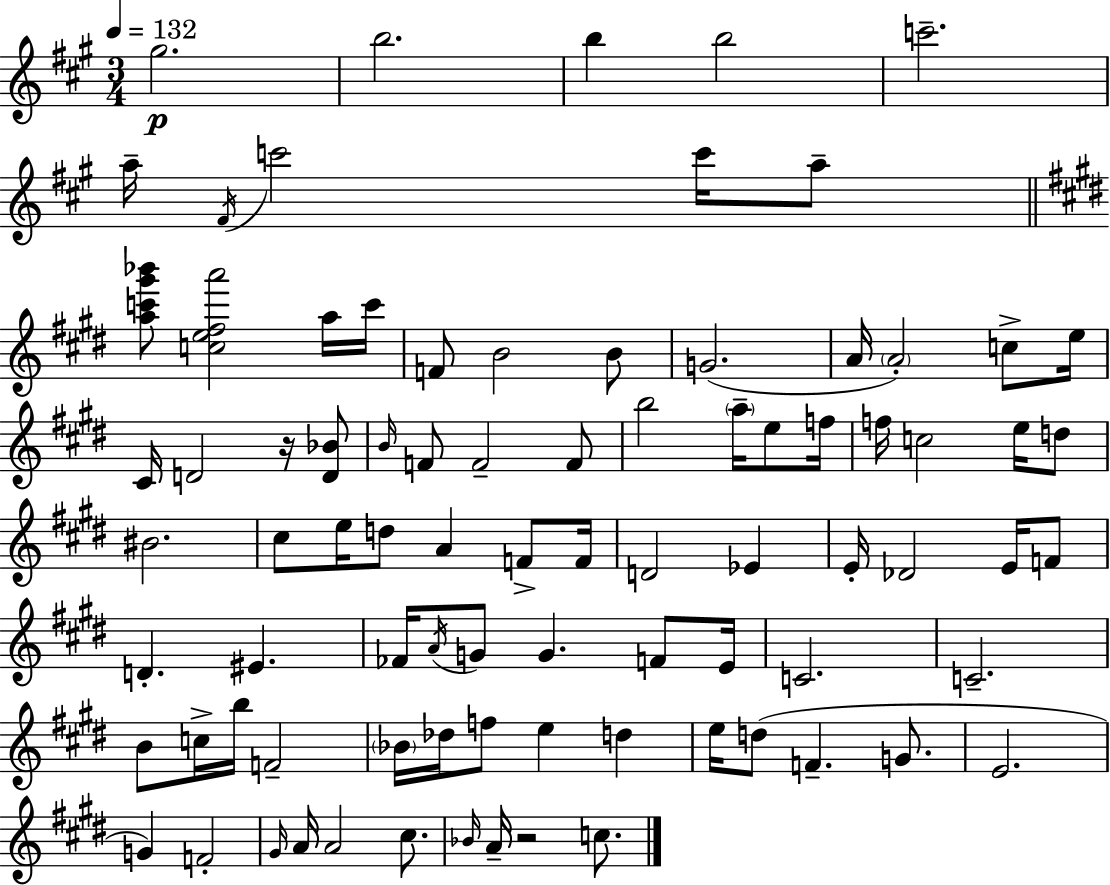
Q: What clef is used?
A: treble